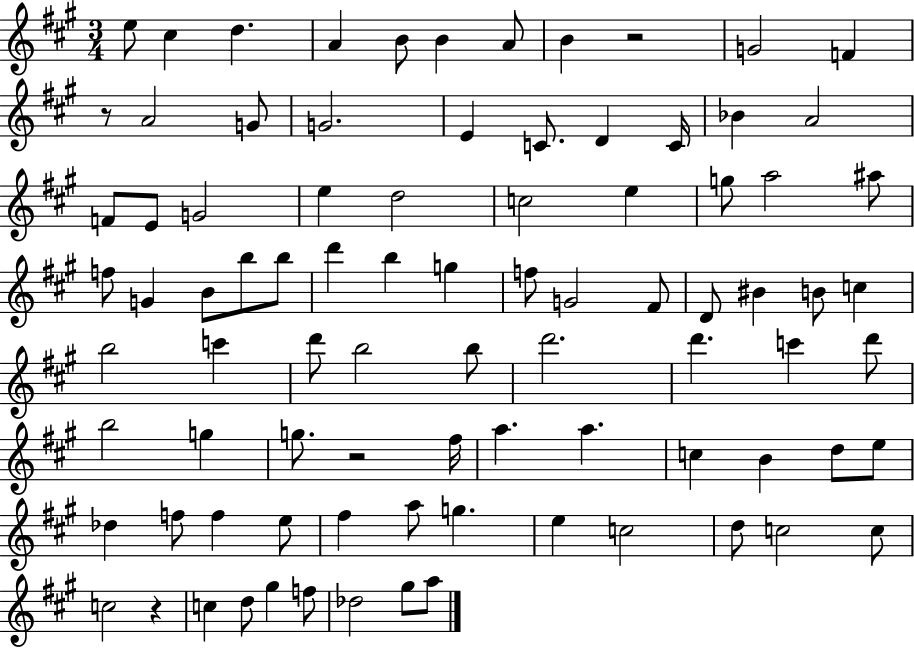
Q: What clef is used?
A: treble